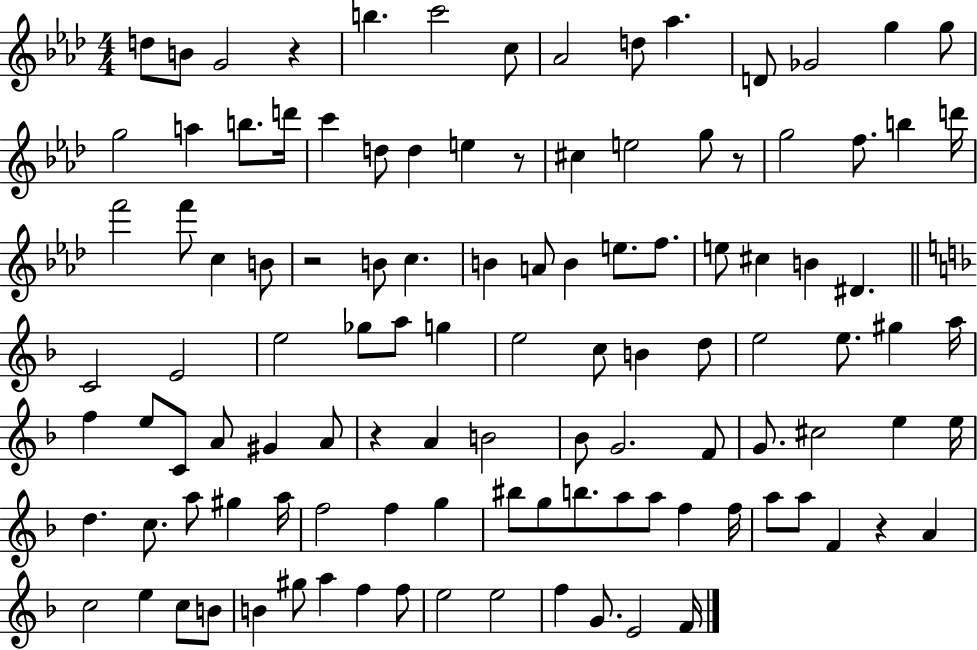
{
  \clef treble
  \numericTimeSignature
  \time 4/4
  \key aes \major
  d''8 b'8 g'2 r4 | b''4. c'''2 c''8 | aes'2 d''8 aes''4. | d'8 ges'2 g''4 g''8 | \break g''2 a''4 b''8. d'''16 | c'''4 d''8 d''4 e''4 r8 | cis''4 e''2 g''8 r8 | g''2 f''8. b''4 d'''16 | \break f'''2 f'''8 c''4 b'8 | r2 b'8 c''4. | b'4 a'8 b'4 e''8. f''8. | e''8 cis''4 b'4 dis'4. | \break \bar "||" \break \key f \major c'2 e'2 | e''2 ges''8 a''8 g''4 | e''2 c''8 b'4 d''8 | e''2 e''8. gis''4 a''16 | \break f''4 e''8 c'8 a'8 gis'4 a'8 | r4 a'4 b'2 | bes'8 g'2. f'8 | g'8. cis''2 e''4 e''16 | \break d''4. c''8. a''8 gis''4 a''16 | f''2 f''4 g''4 | bis''8 g''8 b''8. a''8 a''8 f''4 f''16 | a''8 a''8 f'4 r4 a'4 | \break c''2 e''4 c''8 b'8 | b'4 gis''8 a''4 f''4 f''8 | e''2 e''2 | f''4 g'8. e'2 f'16 | \break \bar "|."
}